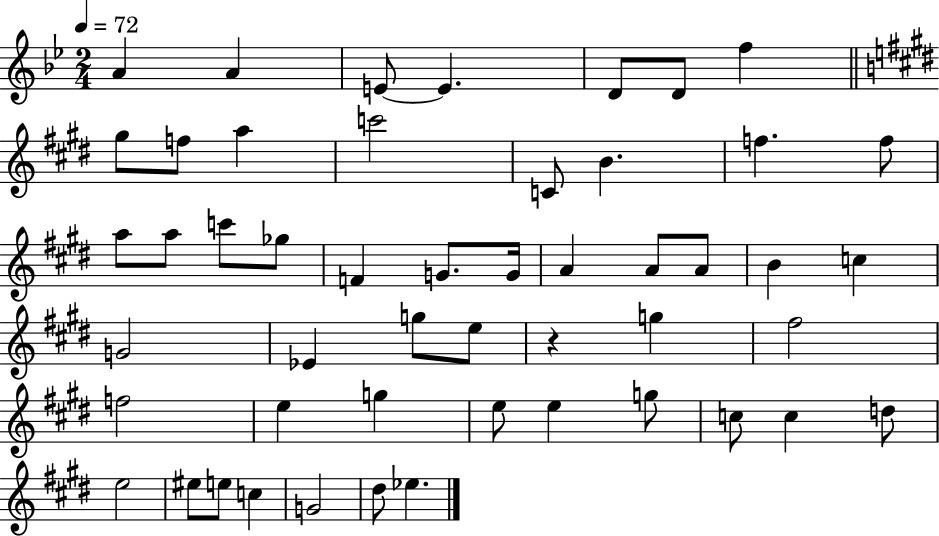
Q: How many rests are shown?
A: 1